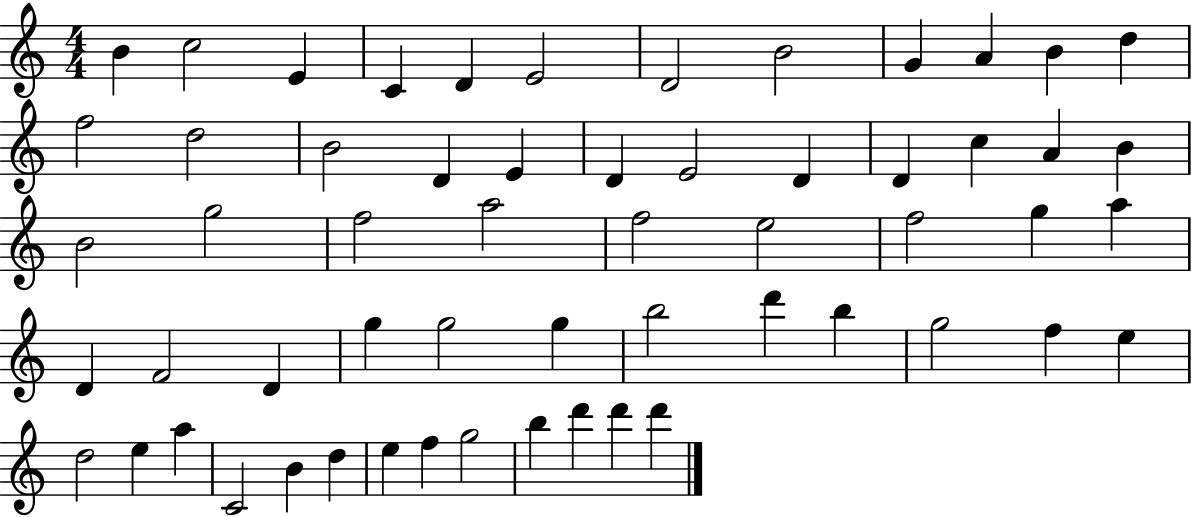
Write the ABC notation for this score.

X:1
T:
M:4/4
L:1/8
K:C
B2 c4 E2 | C2 D2 E4 | D4 B4 | G2 A2 B2 d2 |
f4 d4 | B4 D2 E2 | D2 E4 D2 | D2 c2 A2 B2 |
B4 g4 | f4 a4 | f4 e4 | f4 g2 a2 |
D2 F4 D2 | g2 g4 g2 | b4 d'2 b2 | g4 f2 e2 |
d4 e2 a2 | C4 B2 d2 | e2 f2 g4 | b2 d'2 d'2 d'2 |]